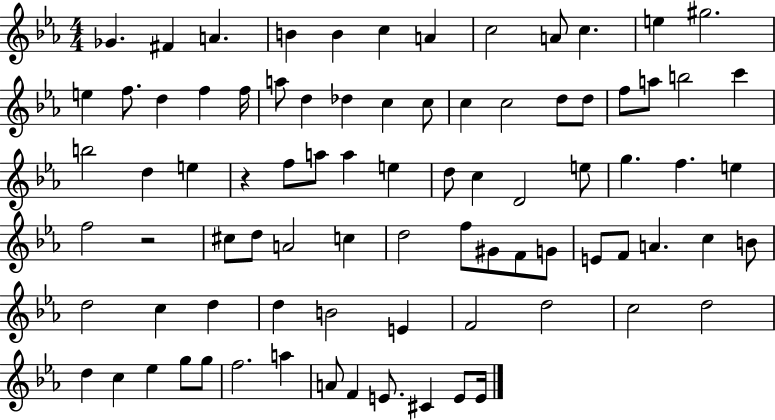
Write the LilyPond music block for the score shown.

{
  \clef treble
  \numericTimeSignature
  \time 4/4
  \key ees \major
  ges'4. fis'4 a'4. | b'4 b'4 c''4 a'4 | c''2 a'8 c''4. | e''4 gis''2. | \break e''4 f''8. d''4 f''4 f''16 | a''8 d''4 des''4 c''4 c''8 | c''4 c''2 d''8 d''8 | f''8 a''8 b''2 c'''4 | \break b''2 d''4 e''4 | r4 f''8 a''8 a''4 e''4 | d''8 c''4 d'2 e''8 | g''4. f''4. e''4 | \break f''2 r2 | cis''8 d''8 a'2 c''4 | d''2 f''8 gis'8 f'8 g'8 | e'8 f'8 a'4. c''4 b'8 | \break d''2 c''4 d''4 | d''4 b'2 e'4 | f'2 d''2 | c''2 d''2 | \break d''4 c''4 ees''4 g''8 g''8 | f''2. a''4 | a'8 f'4 e'8. cis'4 e'8 e'16 | \bar "|."
}